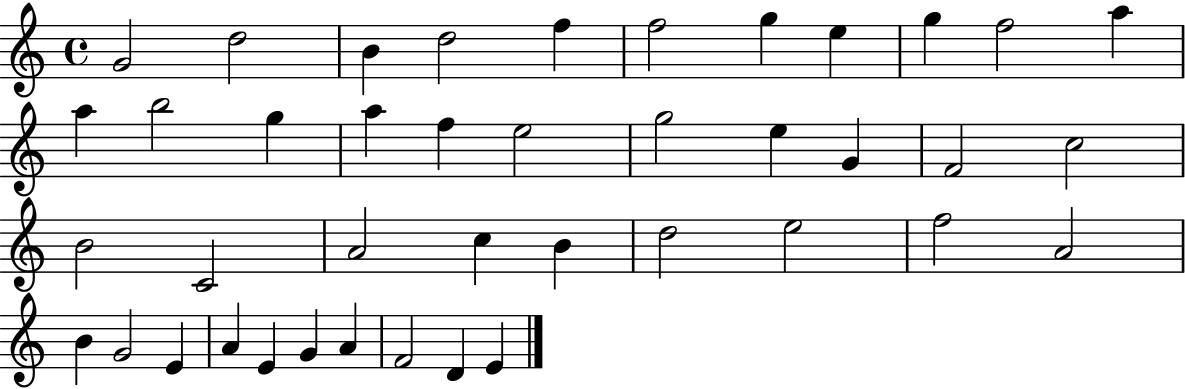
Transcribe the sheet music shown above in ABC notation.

X:1
T:
M:C
L:1/8
K:C
G4 d4 | B2 d4 f2 | f4 g2 e2 | g2 f4 a2 |
a2 b4 g2 | a2 f2 e4 | g4 e2 G2 | F4 c4 |
B4 C4 | A4 c2 B2 | d4 e4 | f4 A4 |
B2 G4 E2 | A2 E2 G2 A2 | F4 D2 E2 |]